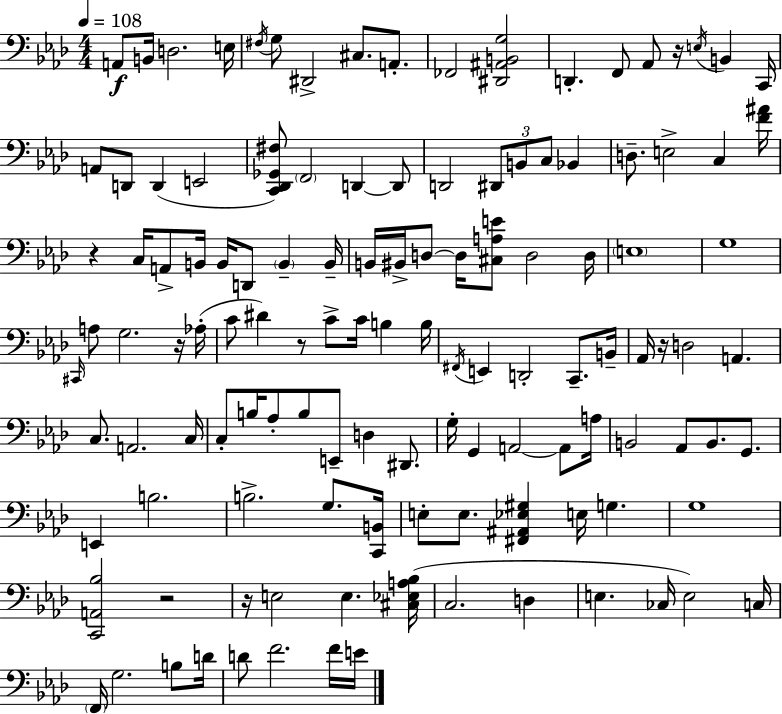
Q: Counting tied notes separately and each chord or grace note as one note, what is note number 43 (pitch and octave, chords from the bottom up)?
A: B#2